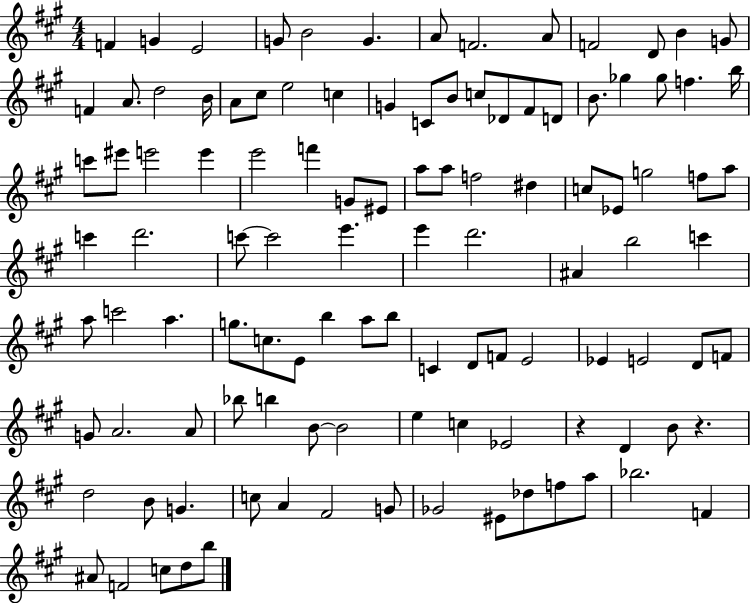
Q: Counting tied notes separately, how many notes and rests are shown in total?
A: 110